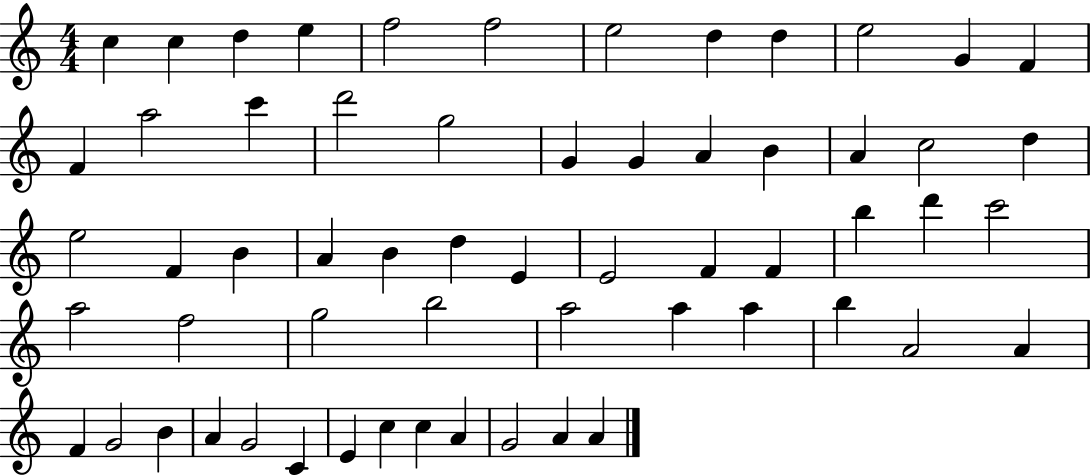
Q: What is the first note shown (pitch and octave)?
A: C5